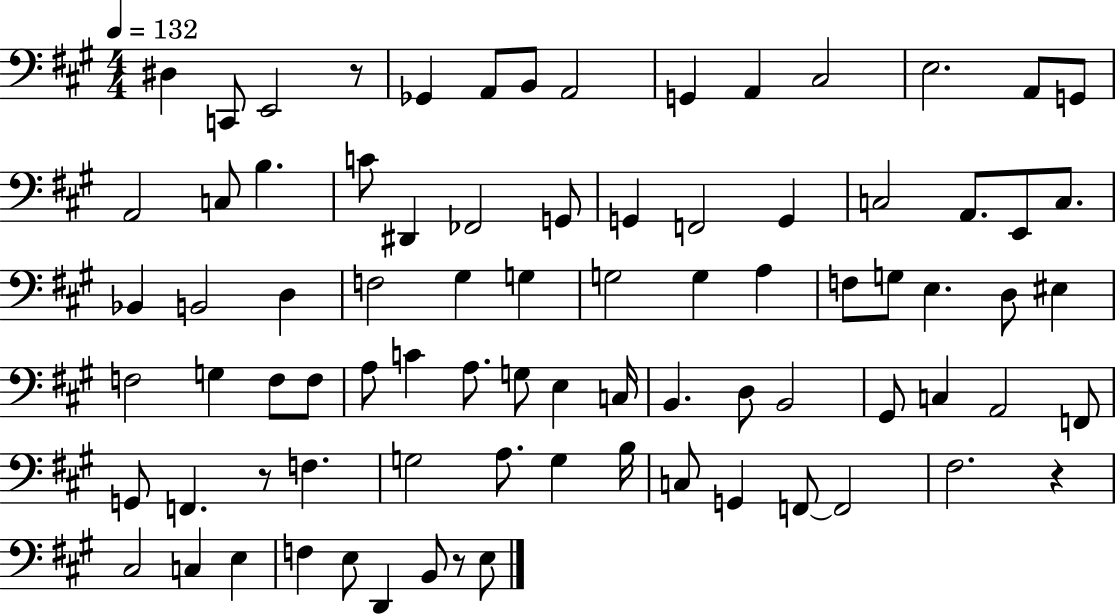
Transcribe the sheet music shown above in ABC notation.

X:1
T:
M:4/4
L:1/8
Q:1/4=132
K:A clef=bass
^D,2 =C,, E,,4 z | _G,,2 A,, B,, A,,4 | =G,,2 A,,2 C,4 | E,6 A,, =G,, |
A,,4 =C, B,3 | =C ^D,,2 _F,,4 =G,, | =G,,2 =F,,4 =G,,2 | =C,4 A,,3/2 E,, =C,3/2 |
_B,,2 =B,,4 D,2 | =F,4 G,2 =G,2 | =G,4 =G,2 A,2 | =F, =G, E,3 D, ^E,2 |
=F,4 =G,2 =F, =F, | A, =C2 A,3/2 =G, E,2 =C,/2 | B,,3 D, B,,4 | G,, =C,2 A,,4 =F,, |
=G,, =F,,3 z =F,3 | =G,4 A,3/2 =G,2 B,/2 | =C, =G,,2 =F,,- =F,,4 | F,6 z2 |
C,4 =C,2 E,2 | =F,2 E, D,,2 B,, z E, |]